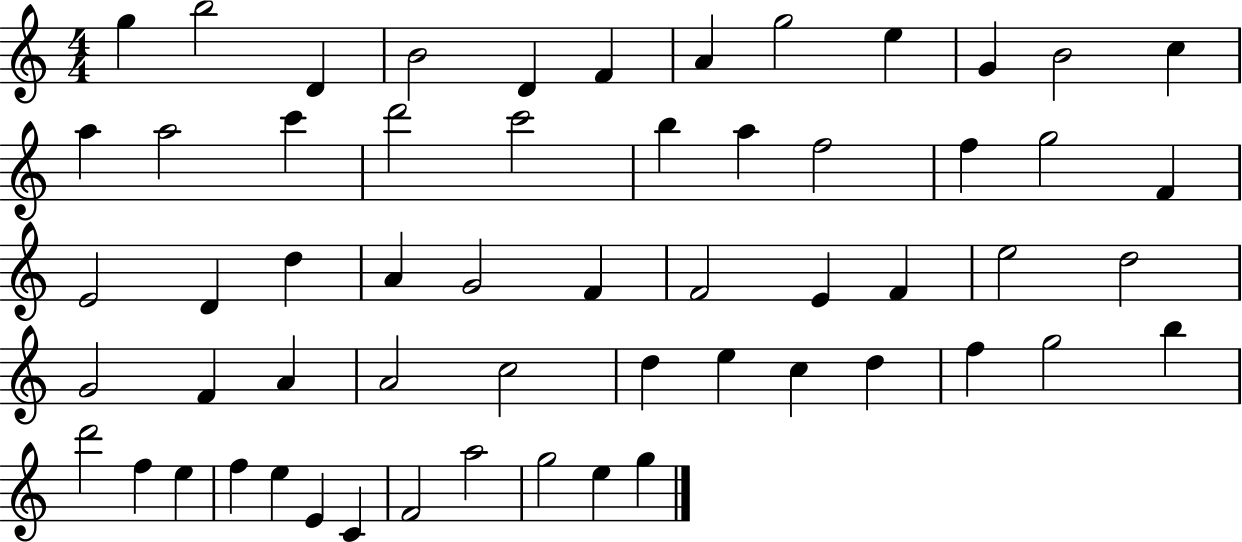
G5/q B5/h D4/q B4/h D4/q F4/q A4/q G5/h E5/q G4/q B4/h C5/q A5/q A5/h C6/q D6/h C6/h B5/q A5/q F5/h F5/q G5/h F4/q E4/h D4/q D5/q A4/q G4/h F4/q F4/h E4/q F4/q E5/h D5/h G4/h F4/q A4/q A4/h C5/h D5/q E5/q C5/q D5/q F5/q G5/h B5/q D6/h F5/q E5/q F5/q E5/q E4/q C4/q F4/h A5/h G5/h E5/q G5/q